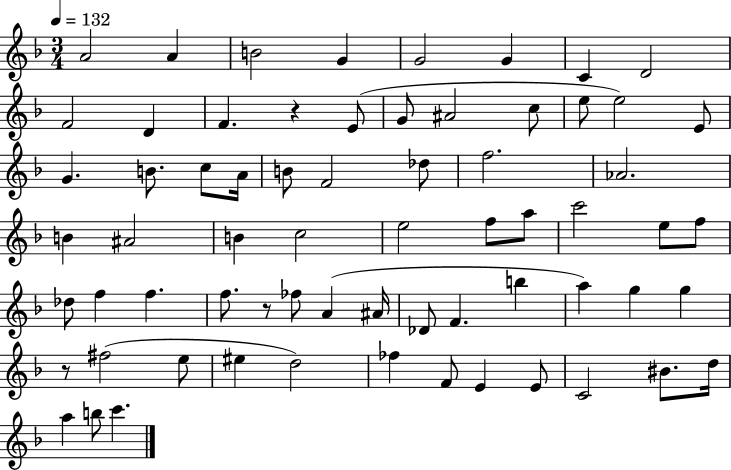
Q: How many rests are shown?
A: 3